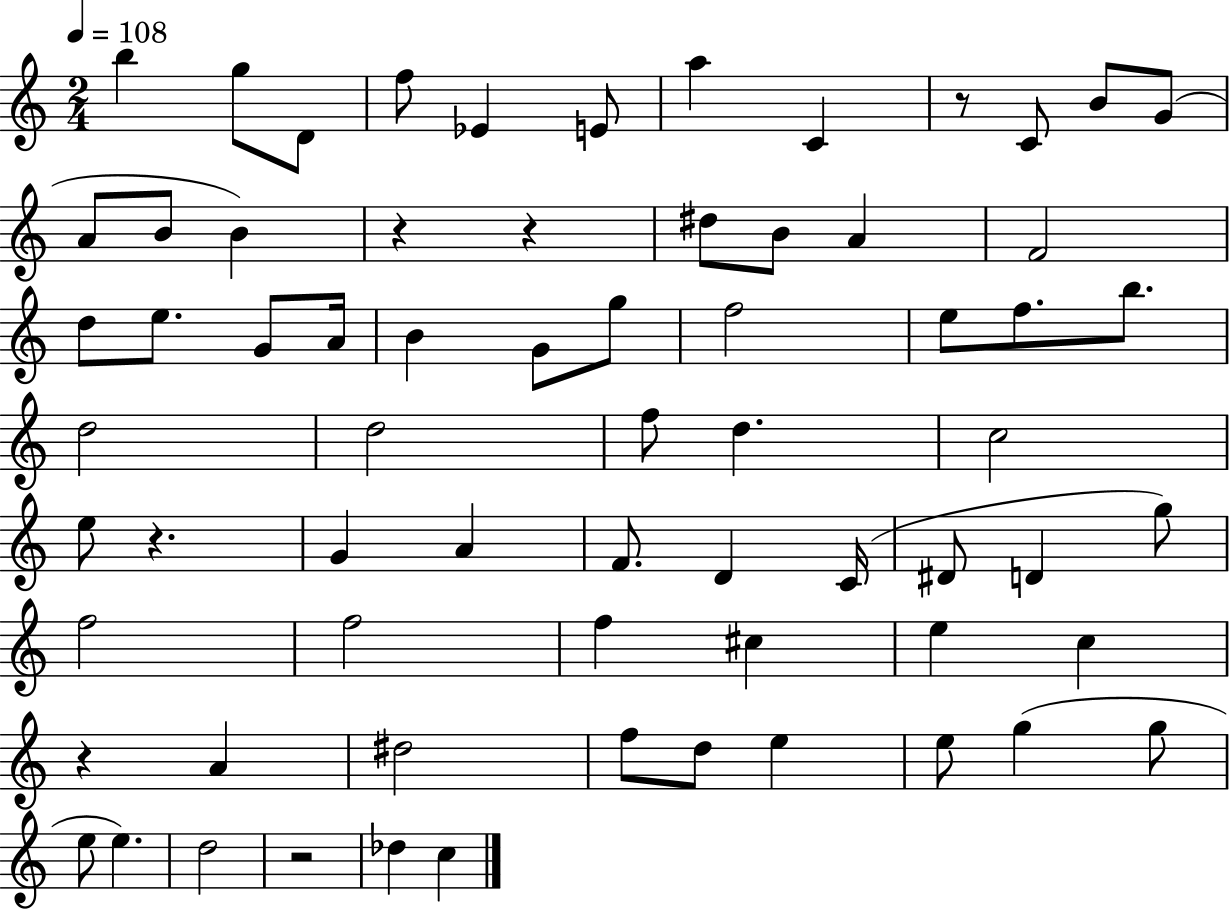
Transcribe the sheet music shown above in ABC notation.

X:1
T:
M:2/4
L:1/8
Q:1/4=108
K:C
b2 g D | f _E2 =E | a2 C2 | z C B (G |
A B B2) | z2 z2 | ^d B A2 | F4 |
d e3/2 G A/2 | B2 G g | f4 | e f3/2 b3/2 |
d4 | d4 | f d3 | c4 |
e z3 | G2 A2 | F3/2 D2 (C/2 | ^D =D2 g) |
f4 | f4 | f2 ^c2 | e2 c2 |
z2 A2 | ^d4 | f d e2 | e (g2 g |
e e3) | d4 | z4 | _d2 c2 |]